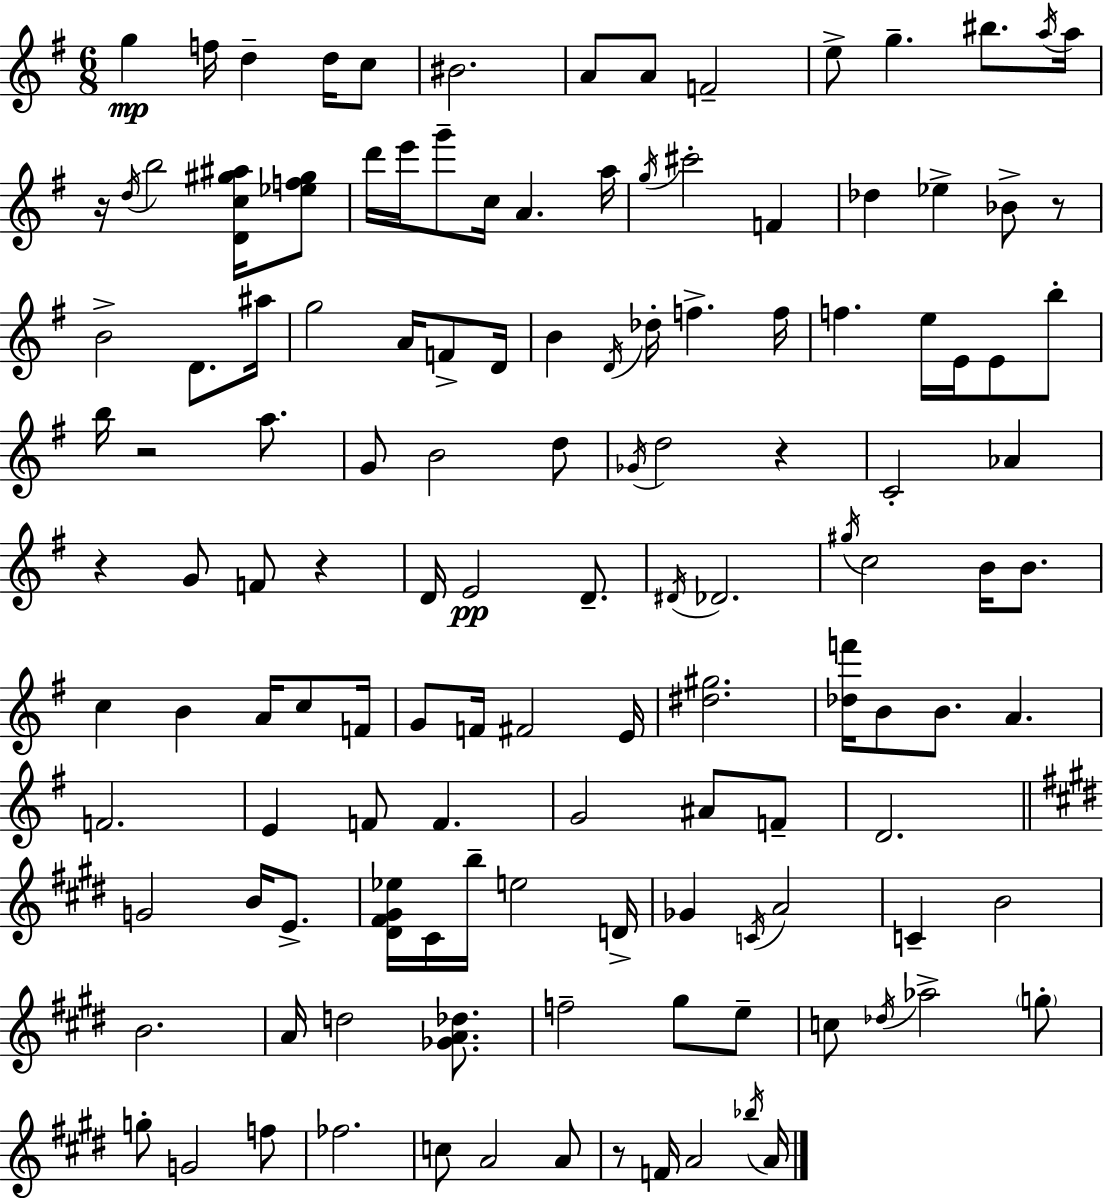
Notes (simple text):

G5/q F5/s D5/q D5/s C5/e B#4/h. A4/e A4/e F4/h E5/e G5/q. B#5/e. {A5/s} A5/s R/s {D5/s} B5/h [D4,C5,G#5,A#5]/s [Eb5,F5,G#5]/e D6/s E6/s G6/e C5/s A4/q. A5/s {G5/s} C#6/h F4/q Db5/q Eb5/q Bb4/e R/e B4/h D4/e. A#5/s G5/h A4/s F4/e D4/s B4/q {D4/s} Db5/s F5/q. F5/s F5/q. E5/s E4/s E4/e B5/e B5/s R/h A5/e. G4/e B4/h D5/e {Gb4/s} D5/h R/q C4/h Ab4/q R/q G4/e F4/e R/q D4/s E4/h D4/e. {D#4/s} Db4/h. {G#5/s} C5/h B4/s B4/e. C5/q B4/q A4/s C5/e F4/s G4/e F4/s F#4/h E4/s [D#5,G#5]/h. [Db5,F6]/s B4/e B4/e. A4/q. F4/h. E4/q F4/e F4/q. G4/h A#4/e F4/e D4/h. G4/h B4/s E4/e. [D#4,F#4,G#4,Eb5]/s C#4/s B5/s E5/h D4/s Gb4/q {C4/s} A4/h C4/q B4/h B4/h. A4/s D5/h [Gb4,A4,Db5]/e. F5/h G#5/e E5/e C5/e {Db5/s} Ab5/h G5/e G5/e G4/h F5/e Fb5/h. C5/e A4/h A4/e R/e F4/s A4/h {Bb5/s} A4/s